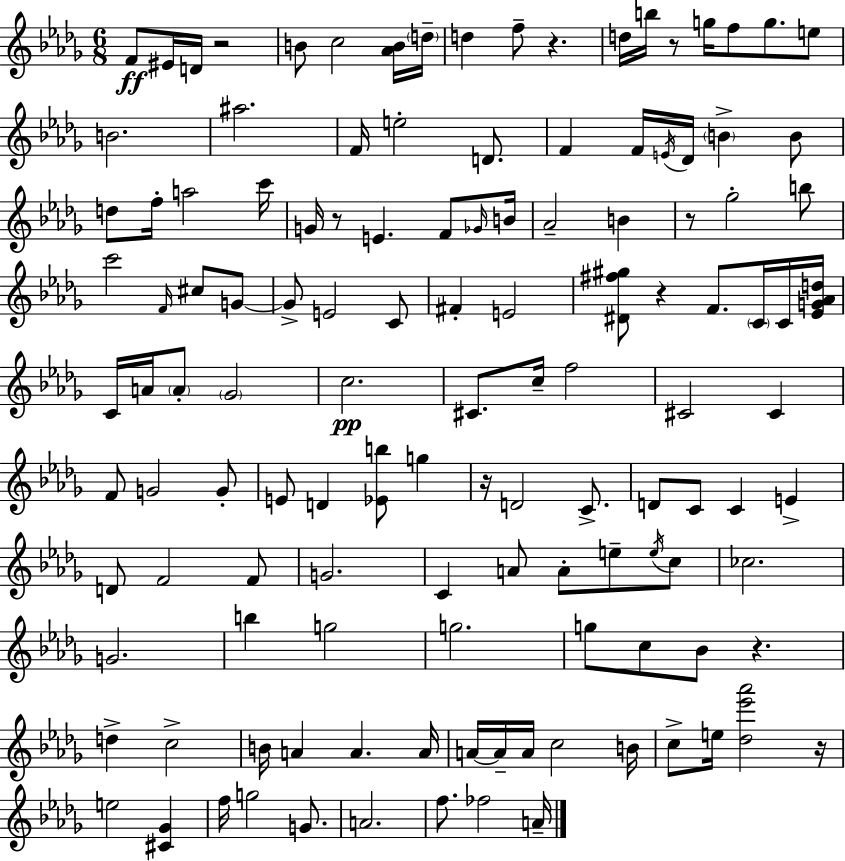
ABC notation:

X:1
T:
M:6/8
L:1/8
K:Bbm
!ff!F ^E/2 =D/2 z4 | =B c4 [A=B]/2 !tenuto!=d/2 | =d2 !tenuto!f z3 | =d/2 =b/2 z =g/2 f =g3/2 =e |
=B6 | ^a6 | F/2 .=e4 =D3/2 | F2 F/2 {/=E/2} D/2 !accent!=B2 =B |
=d .f/2 =a4 c'/2 | =G/2 z =E3 F {_G/2} =B/2 | !tenuto!A4 =B2 | z .g4 =b |
c'4 {F/2} ^c =G- | !accent!=G =E4 C | .^F2 =E4 | [^D^f^g] z2 =F3/2 C/2 C/2 [E=GA=d]/2 |
C/2 =A/2 .=A G4 | !pp!c6 | ^C3/2 !tenuto!=c/2 f4 | ^C4 ^C2 |
F =G4 .=G | =E =D2 [_E=b] =g2 | z/2 =D4 !accent!C3/2 | =D C C2 !accent!=E2 |
=D F4 F | =G6 | C2 =A .=A !tenuto!=e {/=e/2} c | _c6 |
=G6 | =b2 =g4 | =g6 | =g c B z3 |
!accent!=d2 !accent!c4 | =B/2 =A2 =A3 =A/2 | =A/2- !tenuto!=A/2 =A/2 c4 =B/2 | !accent!c =e/2 [d_e'a']4 z/2 |
=e4 [^CG]2 | f/2 =g4 =G3/2 | =A6 | f3/2 _f4 !tenuto!=A/2 |]